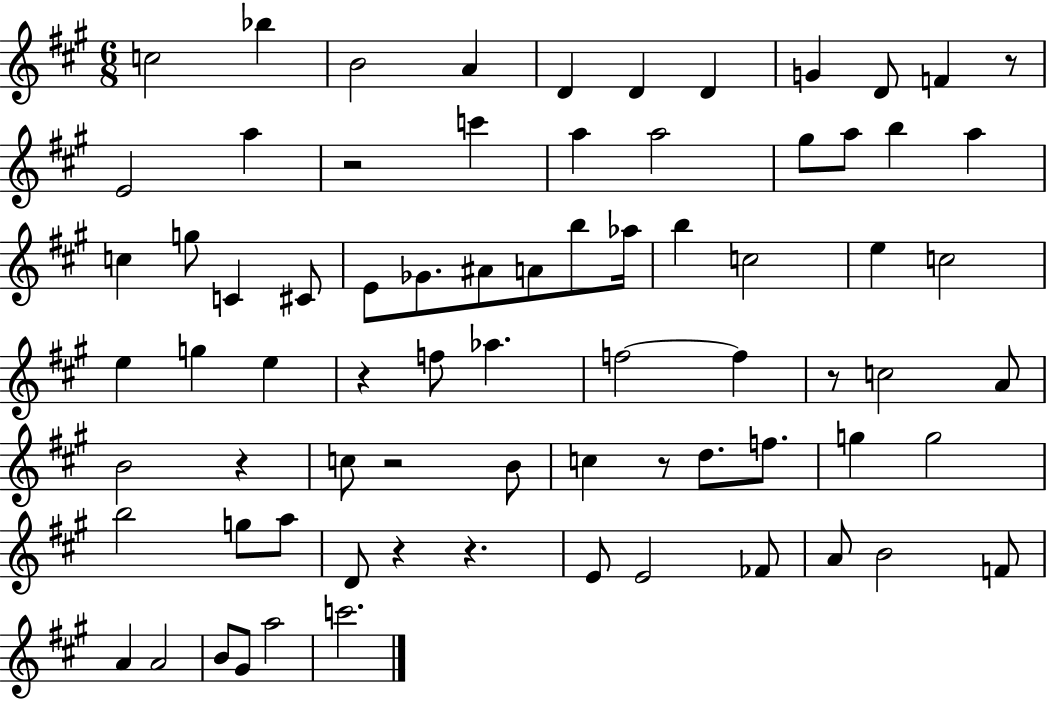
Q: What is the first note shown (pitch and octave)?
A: C5